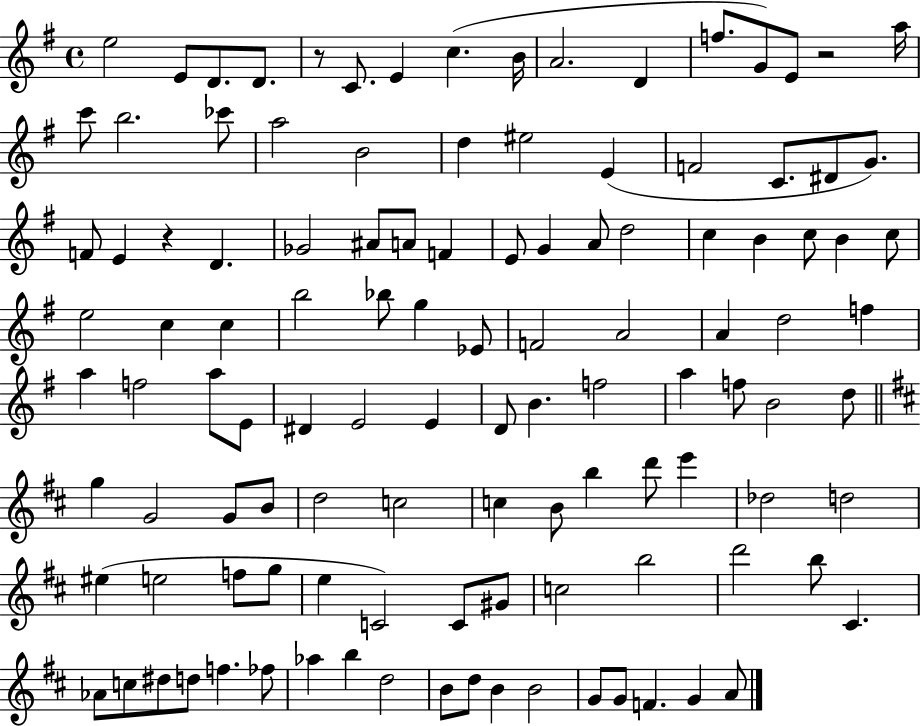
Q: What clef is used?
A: treble